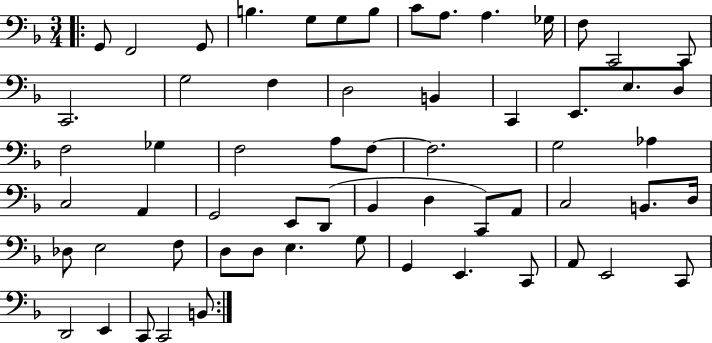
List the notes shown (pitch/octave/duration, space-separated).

G2/e F2/h G2/e B3/q. G3/e G3/e B3/e C4/e A3/e. A3/q. Gb3/s F3/e C2/h C2/e C2/h. G3/h F3/q D3/h B2/q C2/q E2/e. E3/e. D3/e F3/h Gb3/q F3/h A3/e F3/e F3/h. G3/h Ab3/q C3/h A2/q G2/h E2/e D2/e Bb2/q D3/q C2/e A2/e C3/h B2/e. D3/s Db3/e E3/h F3/e D3/e D3/e E3/q. G3/e G2/q E2/q. C2/e A2/e E2/h C2/e D2/h E2/q C2/e C2/h B2/e